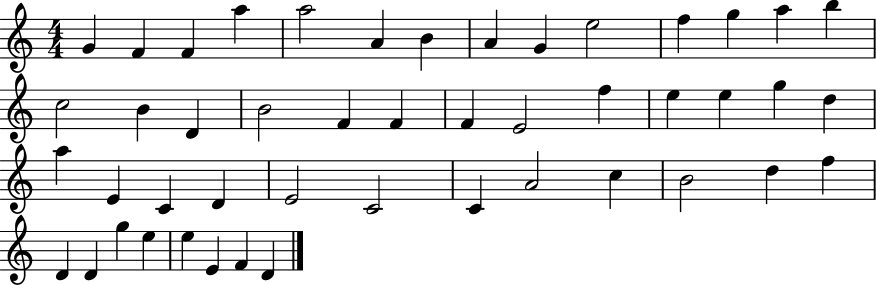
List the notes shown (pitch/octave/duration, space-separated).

G4/q F4/q F4/q A5/q A5/h A4/q B4/q A4/q G4/q E5/h F5/q G5/q A5/q B5/q C5/h B4/q D4/q B4/h F4/q F4/q F4/q E4/h F5/q E5/q E5/q G5/q D5/q A5/q E4/q C4/q D4/q E4/h C4/h C4/q A4/h C5/q B4/h D5/q F5/q D4/q D4/q G5/q E5/q E5/q E4/q F4/q D4/q